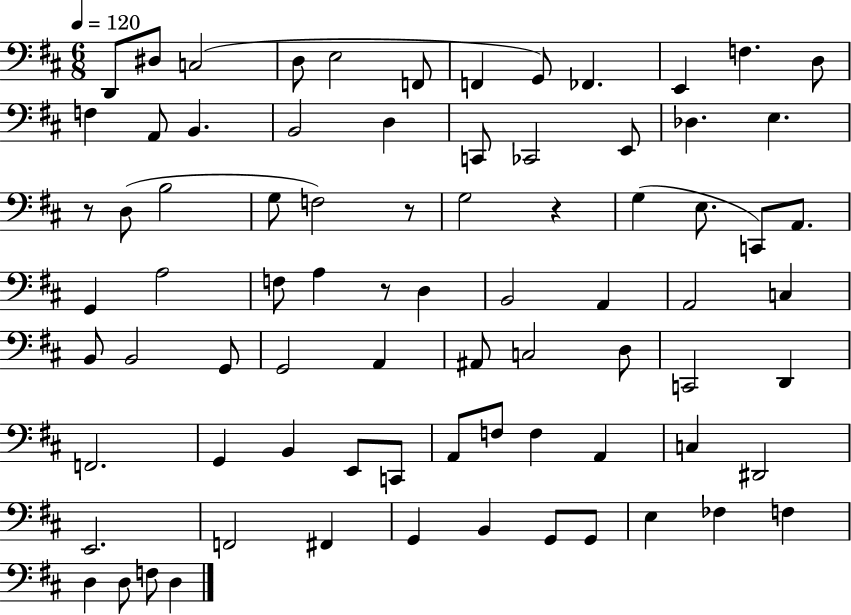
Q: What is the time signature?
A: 6/8